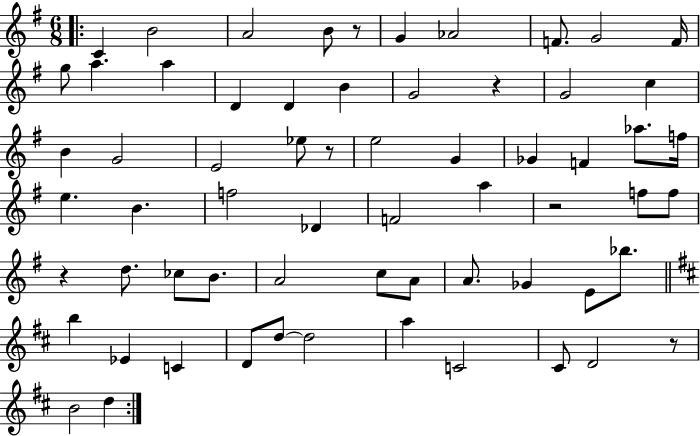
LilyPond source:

{
  \clef treble
  \numericTimeSignature
  \time 6/8
  \key g \major
  \repeat volta 2 { \bar ".|:" c'4 b'2 | a'2 b'8 r8 | g'4 aes'2 | f'8. g'2 f'16 | \break g''8 a''4. a''4 | d'4 d'4 b'4 | g'2 r4 | g'2 c''4 | \break b'4 g'2 | e'2 ees''8 r8 | e''2 g'4 | ges'4 f'4 aes''8. f''16 | \break e''4. b'4. | f''2 des'4 | f'2 a''4 | r2 f''8 f''8 | \break r4 d''8. ces''8 b'8. | a'2 c''8 a'8 | a'8. ges'4 e'8 bes''8. | \bar "||" \break \key d \major b''4 ees'4 c'4 | d'8 d''8~ d''2 | a''4 c'2 | cis'8 d'2 r8 | \break b'2 d''4 | }
}